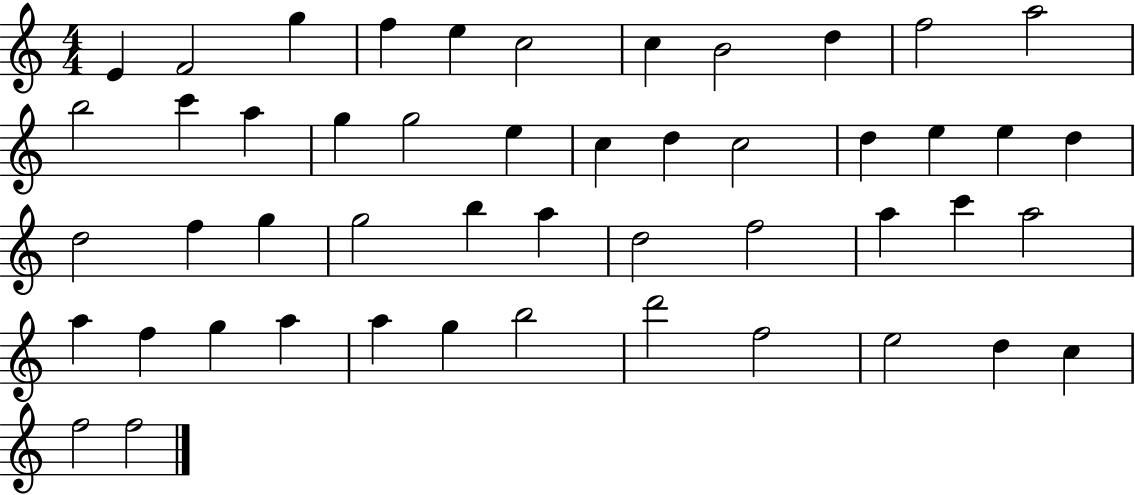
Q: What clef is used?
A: treble